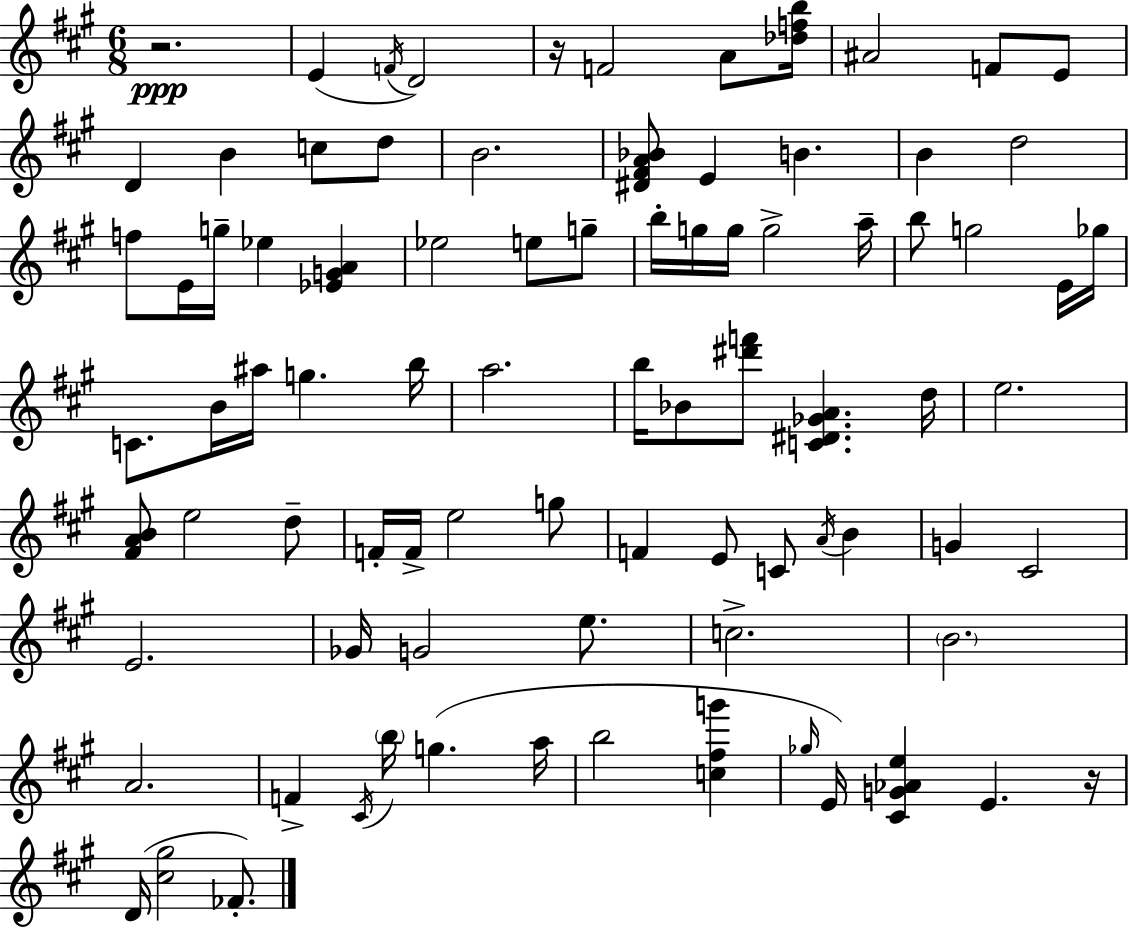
R/h. E4/q {F4/s} D4/h R/s F4/h A4/e [Db5,F5,B5]/s A#4/h F4/e E4/e D4/q B4/q C5/e D5/e B4/h. [D#4,F#4,A4,Bb4]/e E4/q B4/q. B4/q D5/h F5/e E4/s G5/s Eb5/q [Eb4,G4,A4]/q Eb5/h E5/e G5/e B5/s G5/s G5/s G5/h A5/s B5/e G5/h E4/s Gb5/s C4/e. B4/s A#5/s G5/q. B5/s A5/h. B5/s Bb4/e [D#6,F6]/e [C4,D#4,Gb4,A4]/q. D5/s E5/h. [F#4,A4,B4]/e E5/h D5/e F4/s F4/s E5/h G5/e F4/q E4/e C4/e {A4/s} B4/q G4/q C#4/h E4/h. Gb4/s G4/h E5/e. C5/h. B4/h. A4/h. F4/q {C#4/s} B5/s G5/q. A5/s B5/h [C5,F#5,G6]/q {Gb5/s} E4/s [C#4,G4,Ab4,E5]/q E4/q. R/s D4/s [C#5,G#5]/h Fb4/e.